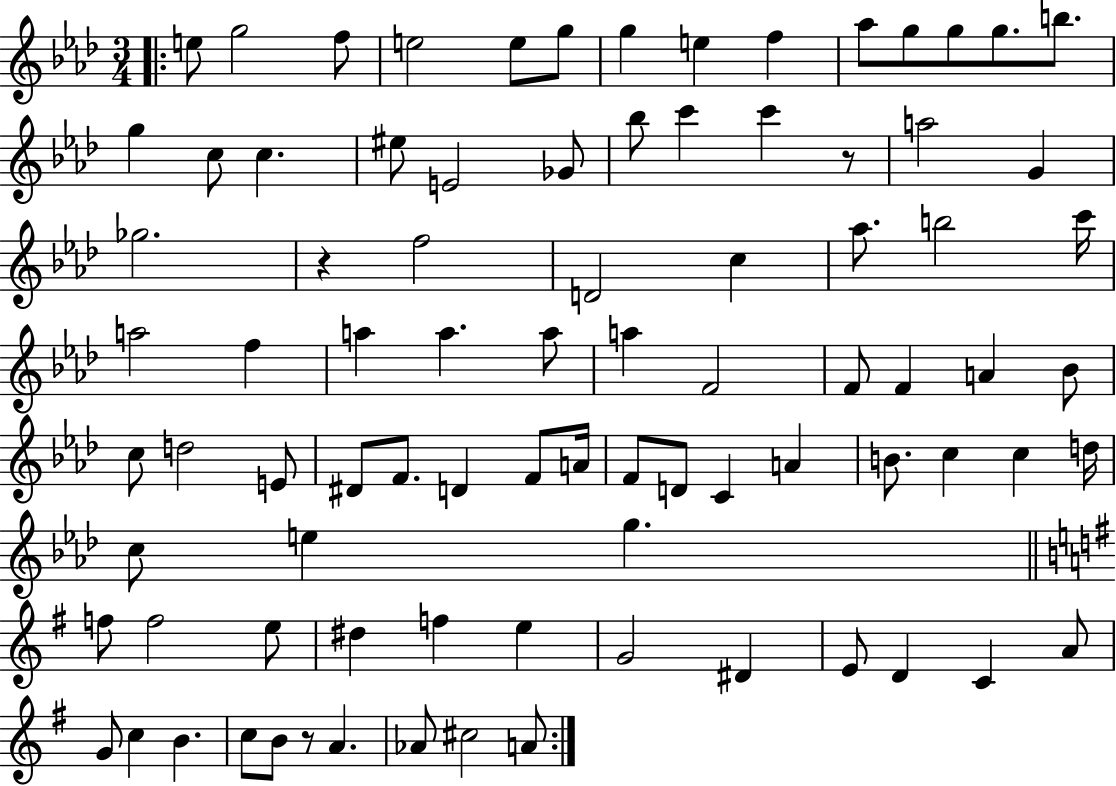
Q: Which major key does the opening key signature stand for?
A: Ab major